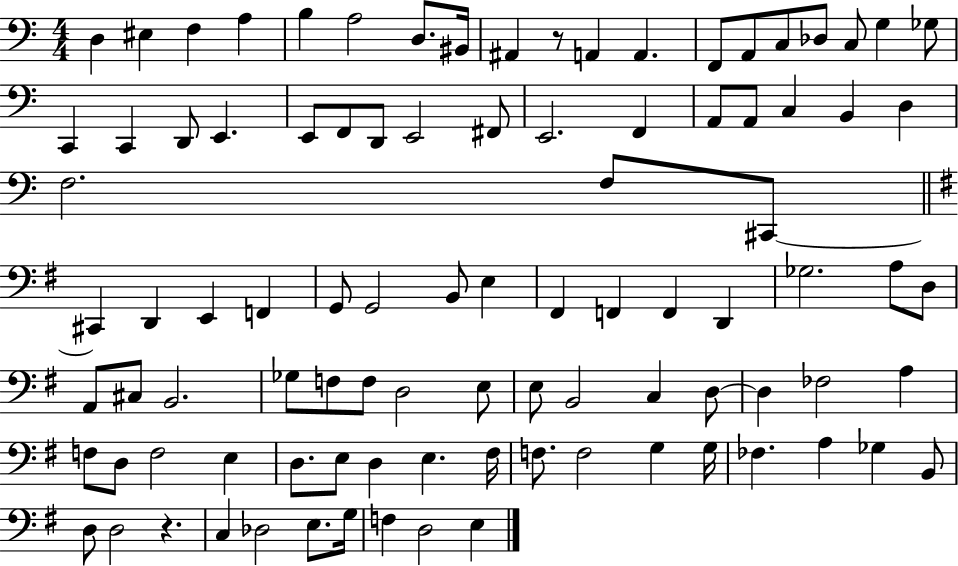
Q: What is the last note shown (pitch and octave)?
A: E3